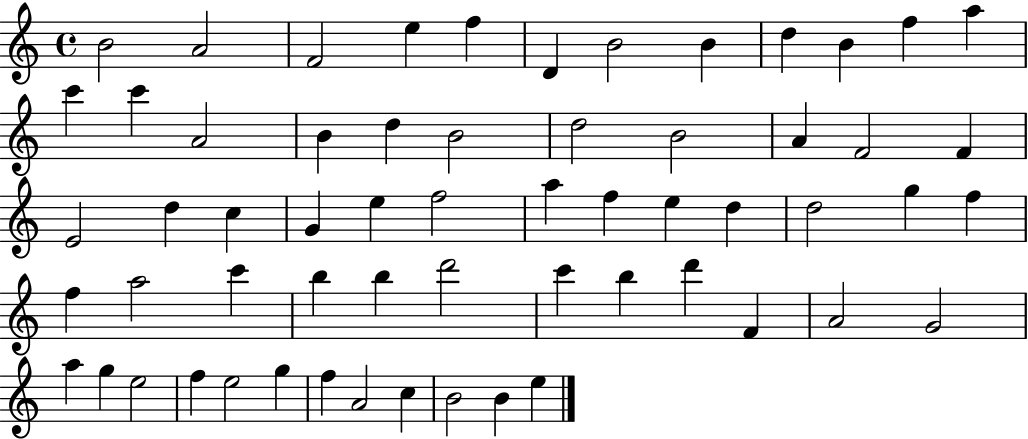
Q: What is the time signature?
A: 4/4